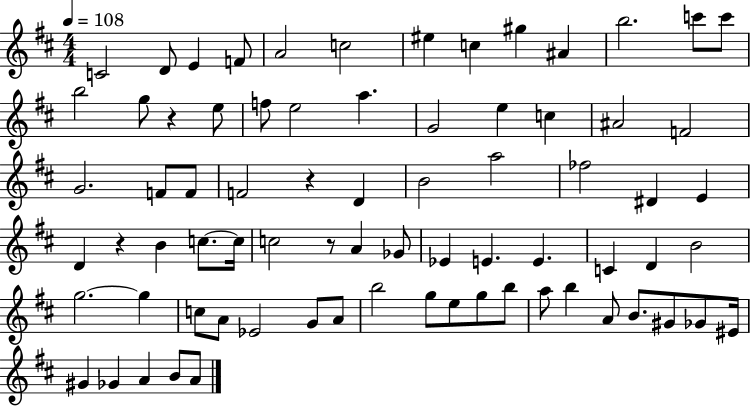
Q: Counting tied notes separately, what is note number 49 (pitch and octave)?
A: G5